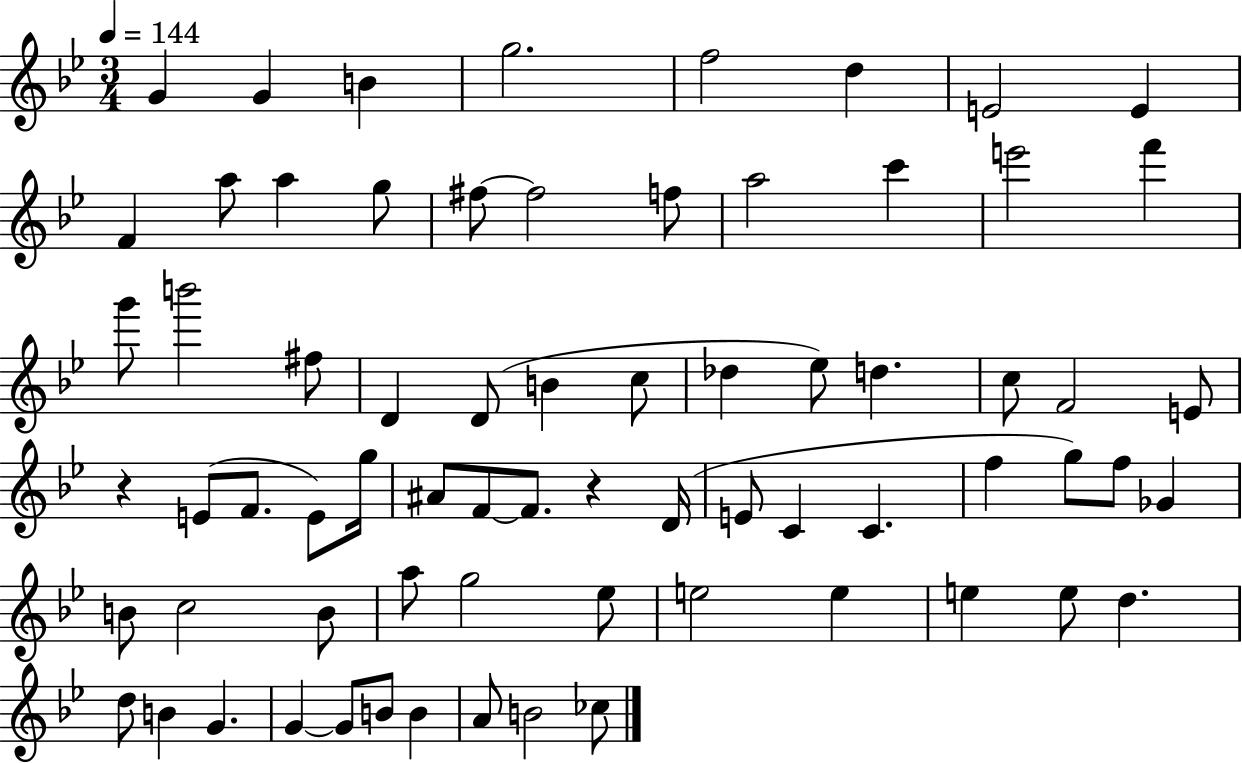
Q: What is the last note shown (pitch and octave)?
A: Cb5